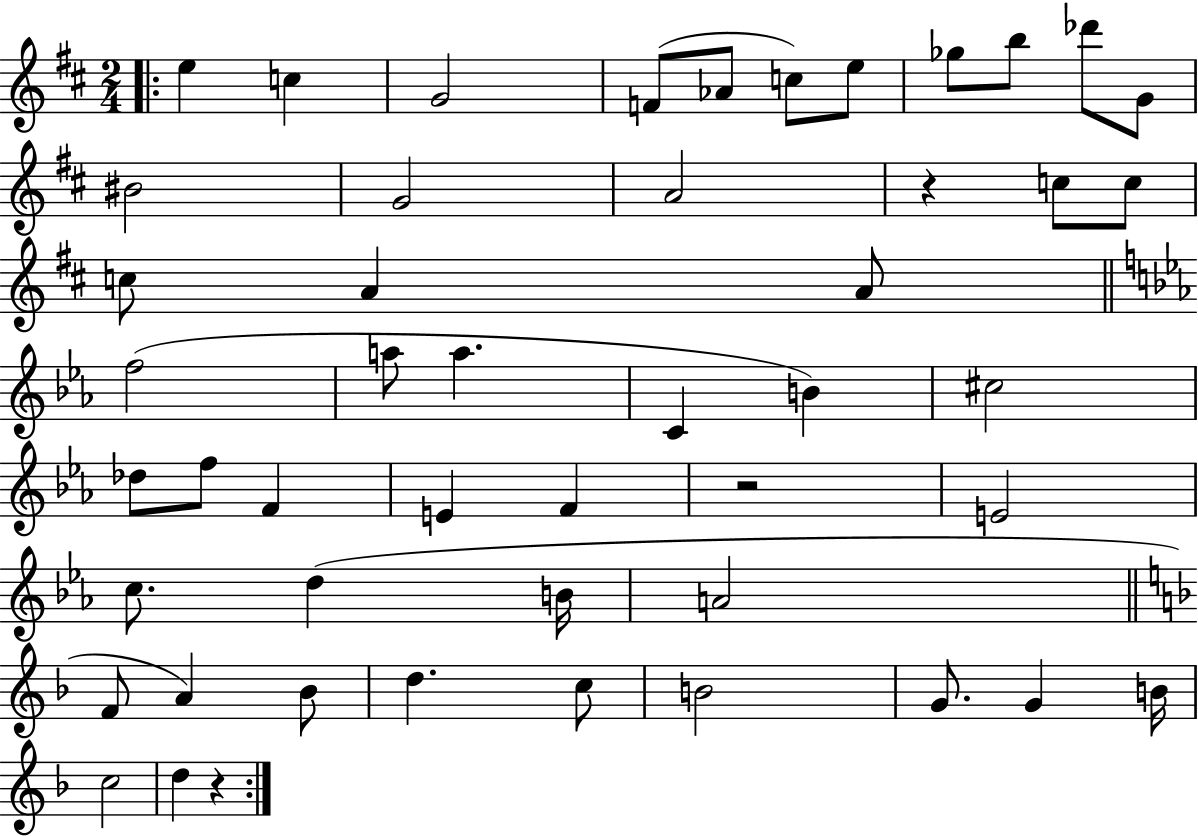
{
  \clef treble
  \numericTimeSignature
  \time 2/4
  \key d \major
  \repeat volta 2 { \bar ".|:" e''4 c''4 | g'2 | f'8( aes'8 c''8) e''8 | ges''8 b''8 des'''8 g'8 | \break bis'2 | g'2 | a'2 | r4 c''8 c''8 | \break c''8 a'4 a'8 | \bar "||" \break \key ees \major f''2( | a''8 a''4. | c'4 b'4) | cis''2 | \break des''8 f''8 f'4 | e'4 f'4 | r2 | e'2 | \break c''8. d''4( b'16 | a'2 | \bar "||" \break \key d \minor f'8 a'4) bes'8 | d''4. c''8 | b'2 | g'8. g'4 b'16 | \break c''2 | d''4 r4 | }
}